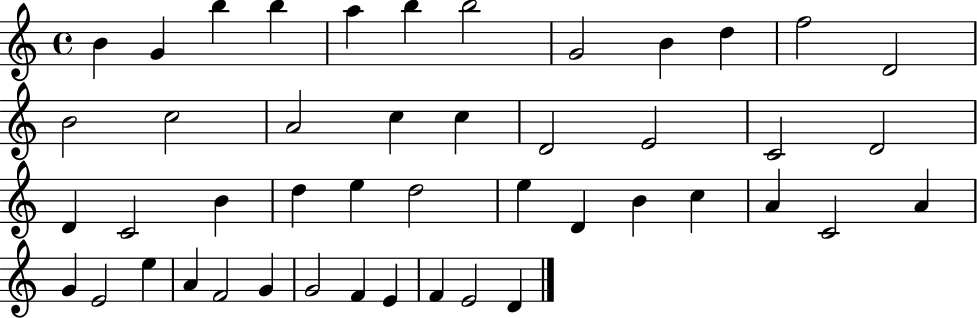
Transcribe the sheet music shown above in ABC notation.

X:1
T:
M:C
L:1/8
K:C
B2 G2 b2 b2 | a2 b2 b4 | G4 B2 d2 | f4 D4 |
B4 c4 | A4 c2 c2 | D4 E4 | C4 D4 |
D2 C4 B2 | d2 e2 d4 | e2 D2 B2 c2 | A2 C4 A2 |
G2 E4 e2 | A2 F4 G2 | G4 F2 E2 | F2 E4 D2 |]